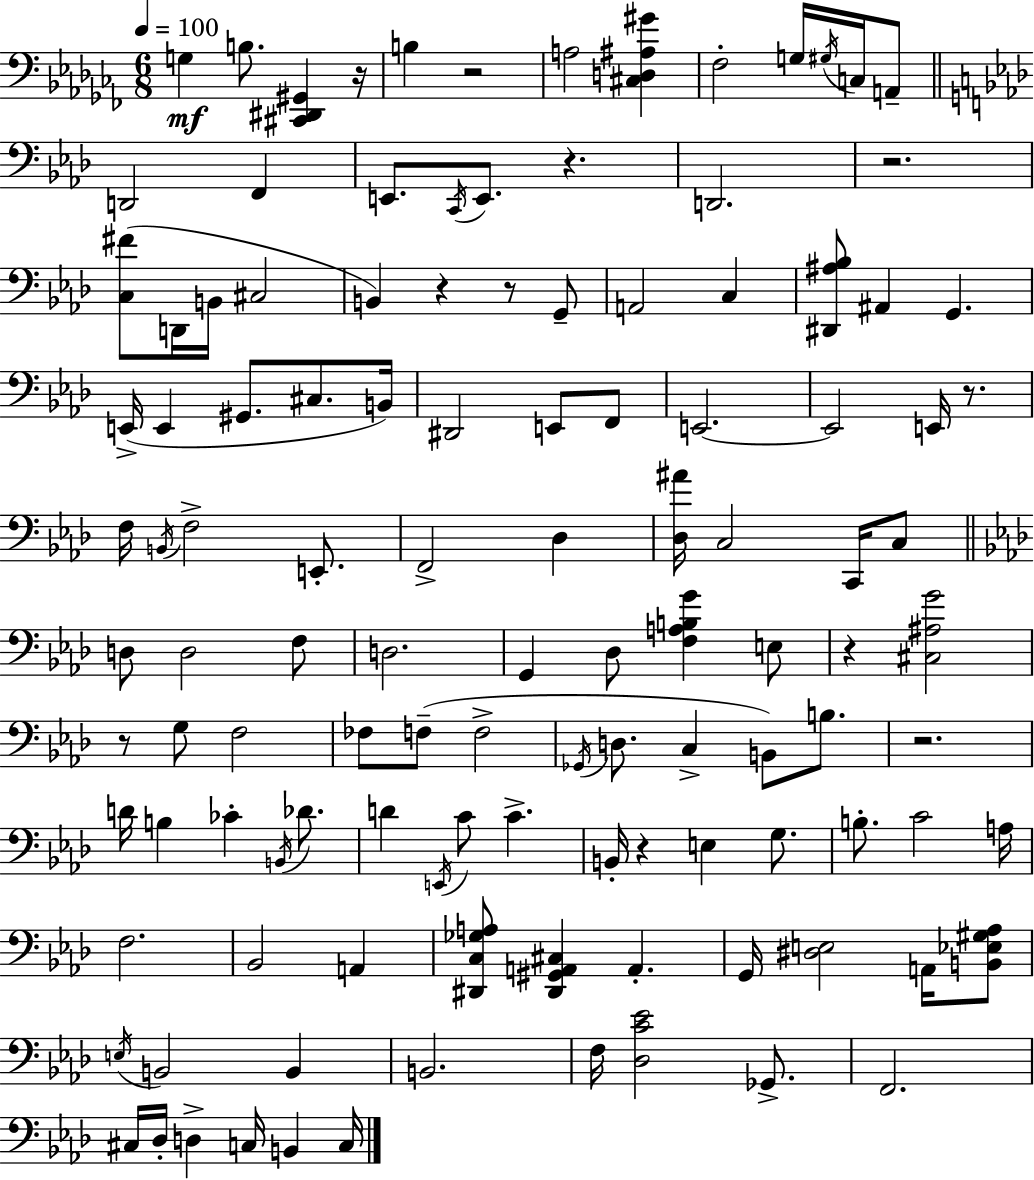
G3/q B3/e. [C#2,D#2,G#2]/q R/s B3/q R/h A3/h [C#3,D3,A#3,G#4]/q Fb3/h G3/s {G#3/s} C3/s A2/e D2/h F2/q E2/e. {C2/s} E2/e. R/q. D2/h. R/h. [C3,F#4]/e D2/s B2/s C#3/h B2/q R/q R/e G2/e A2/h C3/q [D#2,A#3,Bb3]/e A#2/q G2/q. E2/s E2/q G#2/e. C#3/e. B2/s D#2/h E2/e F2/e E2/h. E2/h E2/s R/e. F3/s {B2/s} F3/h E2/e. F2/h Db3/q [Db3,A#4]/s C3/h C2/s C3/e D3/e D3/h F3/e D3/h. G2/q Db3/e [F3,A3,B3,G4]/q E3/e R/q [C#3,A#3,G4]/h R/e G3/e F3/h Fb3/e F3/e F3/h {Gb2/s} D3/e. C3/q B2/e B3/e. R/h. D4/s B3/q Cb4/q {B2/s} Db4/e. D4/q {E2/s} C4/e C4/q. B2/s R/q E3/q G3/e. B3/e. C4/h A3/s F3/h. Bb2/h A2/q [D#2,C3,Gb3,A3]/e [D#2,G#2,A2,C#3]/q A2/q. G2/s [D#3,E3]/h A2/s [B2,Eb3,G#3,Ab3]/e {E3/s} B2/h B2/q B2/h. F3/s [Db3,C4,Eb4]/h Gb2/e. F2/h. C#3/s Db3/s D3/q C3/s B2/q C3/s